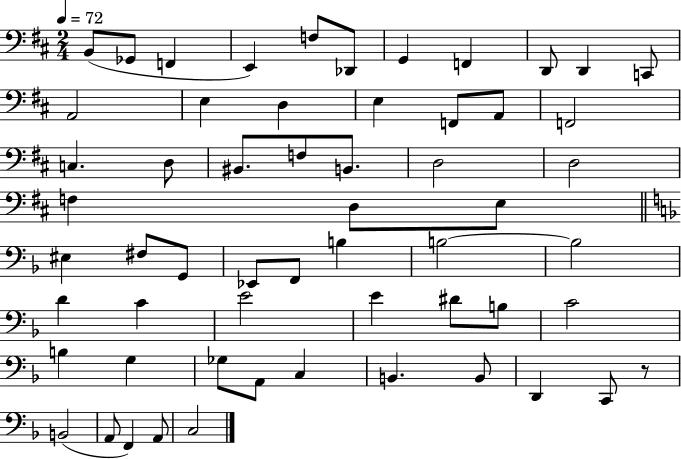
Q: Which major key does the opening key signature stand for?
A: D major